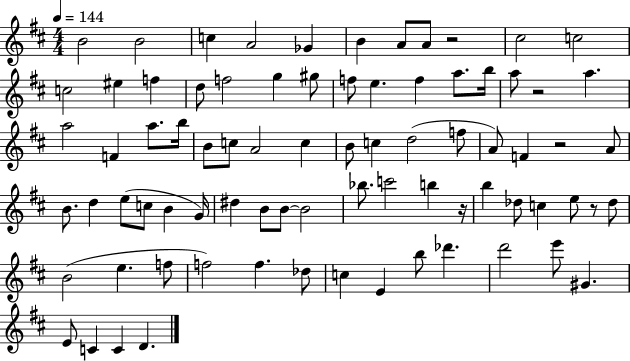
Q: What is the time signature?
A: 4/4